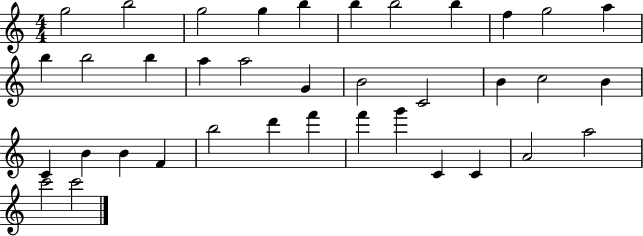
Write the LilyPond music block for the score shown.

{
  \clef treble
  \numericTimeSignature
  \time 4/4
  \key c \major
  g''2 b''2 | g''2 g''4 b''4 | b''4 b''2 b''4 | f''4 g''2 a''4 | \break b''4 b''2 b''4 | a''4 a''2 g'4 | b'2 c'2 | b'4 c''2 b'4 | \break c'4 b'4 b'4 f'4 | b''2 d'''4 f'''4 | f'''4 g'''4 c'4 c'4 | a'2 a''2 | \break c'''2 c'''2 | \bar "|."
}